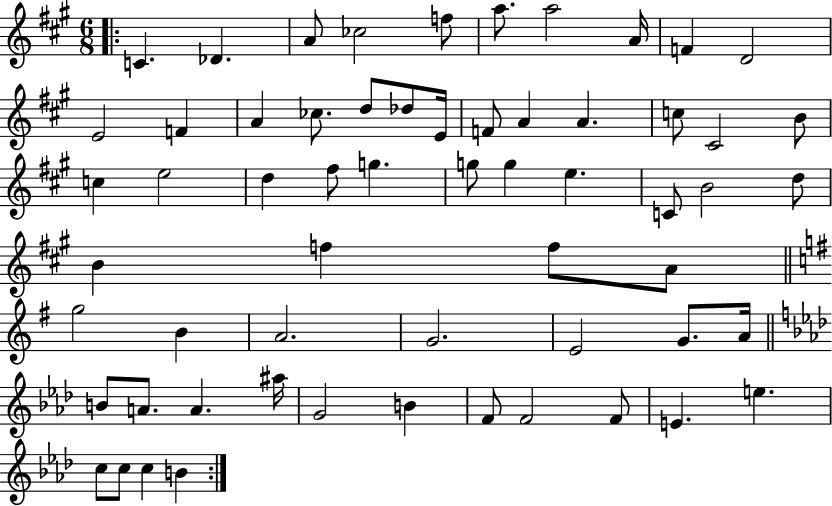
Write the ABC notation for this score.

X:1
T:
M:6/8
L:1/8
K:A
|: =C3 _D3 | A _c4 =f | a3/2 a4 A/2 | =F2 D4 |
E4 =F2 | A2 _c3/2 d _d E/2 | =F A2 A3 | =c ^C4 B |
=c2 e4 | d2 f =g3 | =g =g2 e3 | =C B4 d |
B2 =f2 =f A ||
K:G
g4 B2 | A6 | G6 | E4 G3/2 A/2 ||
K:Fm
=B =A3/2 =A3 ^a/2 | G4 =B2 | F F4 F | =E3 =e3 |
c c c2 =B2 :|